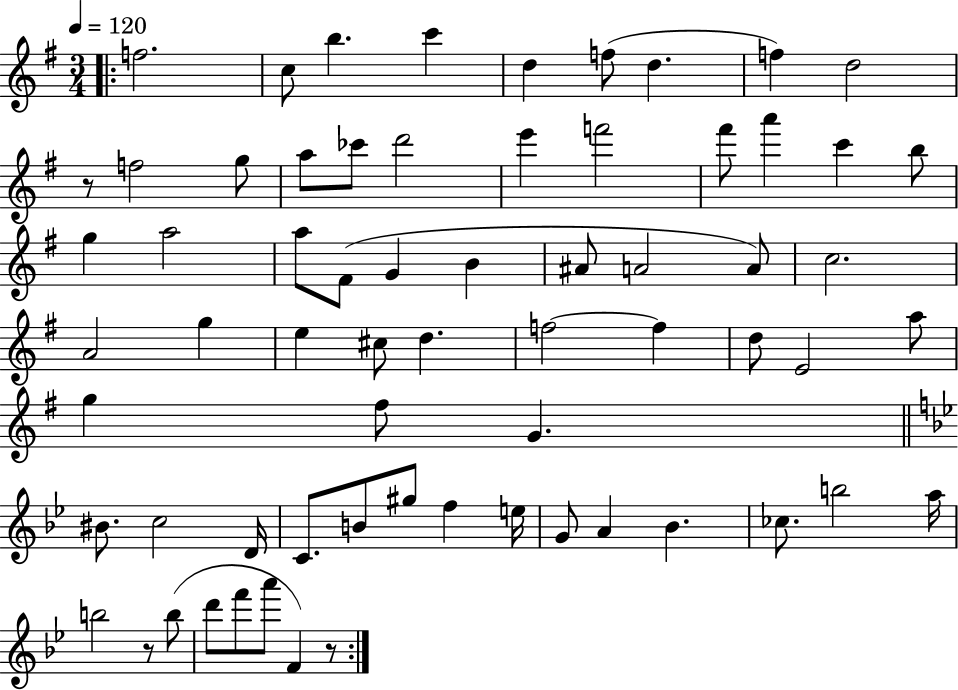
{
  \clef treble
  \numericTimeSignature
  \time 3/4
  \key g \major
  \tempo 4 = 120
  \repeat volta 2 { \bar ".|:" f''2. | c''8 b''4. c'''4 | d''4 f''8( d''4. | f''4) d''2 | \break r8 f''2 g''8 | a''8 ces'''8 d'''2 | e'''4 f'''2 | fis'''8 a'''4 c'''4 b''8 | \break g''4 a''2 | a''8 fis'8( g'4 b'4 | ais'8 a'2 a'8) | c''2. | \break a'2 g''4 | e''4 cis''8 d''4. | f''2~ f''4 | d''8 e'2 a''8 | \break g''4 fis''8 g'4. | \bar "||" \break \key g \minor bis'8. c''2 d'16 | c'8. b'8 gis''8 f''4 e''16 | g'8 a'4 bes'4. | ces''8. b''2 a''16 | \break b''2 r8 b''8( | d'''8 f'''8 a'''8 f'4) r8 | }
}